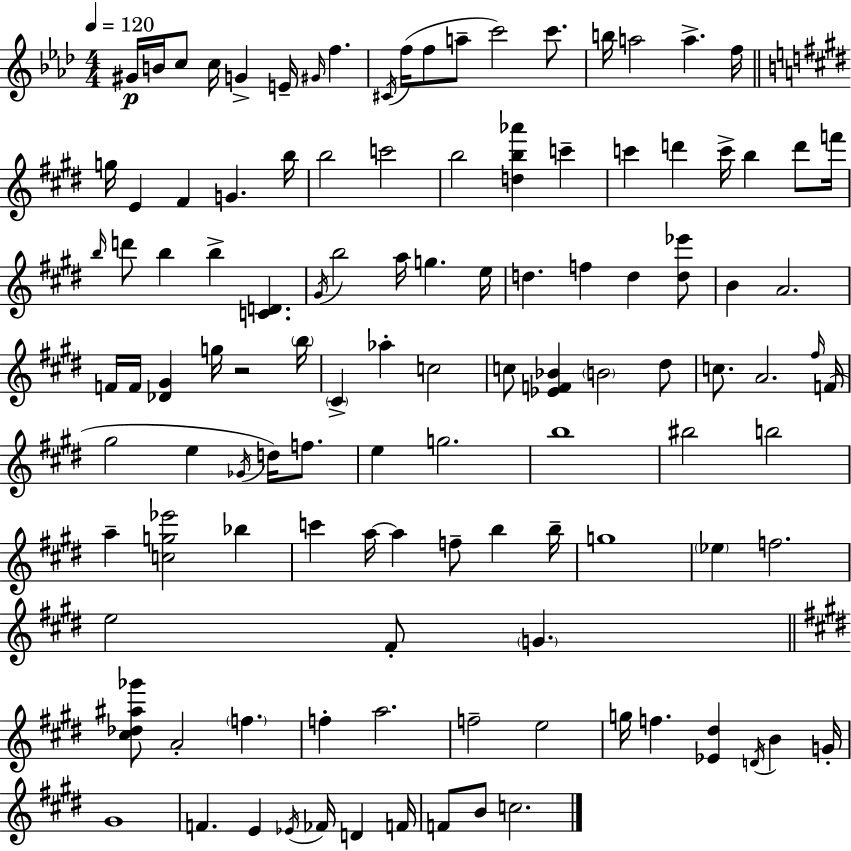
G#4/s B4/s C5/e C5/s G4/q E4/s {G#4/s} F5/q. {C#4/s} F5/s F5/e A5/e C6/h C6/e. B5/s A5/h A5/q. F5/s G5/s E4/q F#4/q G4/q. B5/s B5/h C6/h B5/h [D5,B5,Ab6]/q C6/q C6/q D6/q C6/s B5/q D6/e F6/s {B5/s} D6/e B5/q B5/q [C4,D4]/q. {G#4/s} B5/h A5/s G5/q. E5/s D5/q. F5/q D5/q [D5,Eb6]/e B4/q A4/h. F4/s F4/s [Db4,G#4]/q G5/s R/h B5/s C#4/q Ab5/q C5/h C5/e [Eb4,F4,Bb4]/q B4/h D#5/e C5/e. A4/h. {F#5/s} F4/s G#5/h E5/q {Gb4/s} D5/s F5/e. E5/q G5/h. B5/w B#5/h B5/h A5/q [C5,G5,Eb6]/h Bb5/q C6/q A5/s A5/q F5/e B5/q B5/s G5/w Eb5/q F5/h. E5/h F#4/e G4/q. [C#5,Db5,A#5,Gb6]/e A4/h F5/q. F5/q A5/h. F5/h E5/h G5/s F5/q. [Eb4,D#5]/q {D4/s} B4/q G4/s G#4/w F4/q. E4/q {Eb4/s} Fb4/s D4/q F4/s F4/e B4/e C5/h.